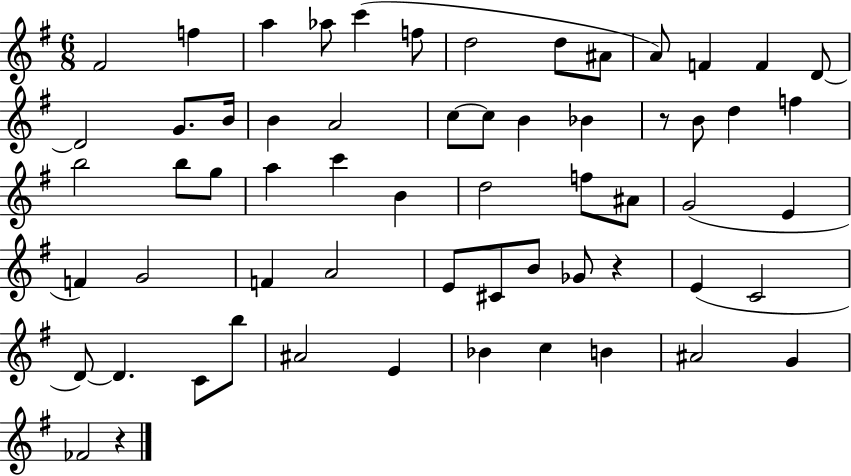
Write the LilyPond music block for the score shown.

{
  \clef treble
  \numericTimeSignature
  \time 6/8
  \key g \major
  fis'2 f''4 | a''4 aes''8 c'''4( f''8 | d''2 d''8 ais'8 | a'8) f'4 f'4 d'8~ | \break d'2 g'8. b'16 | b'4 a'2 | c''8~ c''8 b'4 bes'4 | r8 b'8 d''4 f''4 | \break b''2 b''8 g''8 | a''4 c'''4 b'4 | d''2 f''8 ais'8 | g'2( e'4 | \break f'4) g'2 | f'4 a'2 | e'8 cis'8 b'8 ges'8 r4 | e'4( c'2 | \break d'8~) d'4. c'8 b''8 | ais'2 e'4 | bes'4 c''4 b'4 | ais'2 g'4 | \break fes'2 r4 | \bar "|."
}